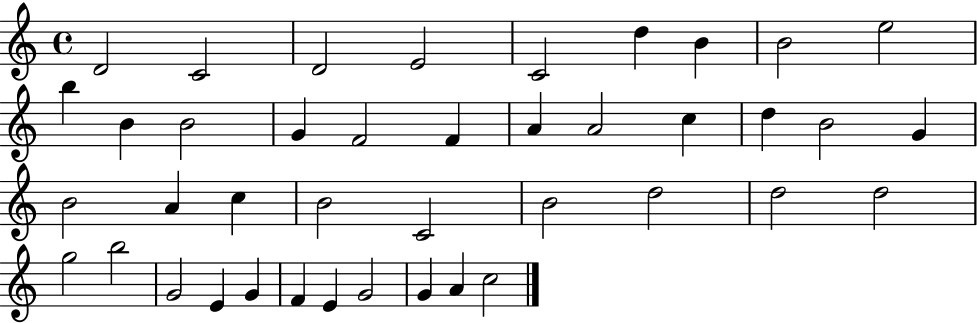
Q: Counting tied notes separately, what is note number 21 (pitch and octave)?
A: G4